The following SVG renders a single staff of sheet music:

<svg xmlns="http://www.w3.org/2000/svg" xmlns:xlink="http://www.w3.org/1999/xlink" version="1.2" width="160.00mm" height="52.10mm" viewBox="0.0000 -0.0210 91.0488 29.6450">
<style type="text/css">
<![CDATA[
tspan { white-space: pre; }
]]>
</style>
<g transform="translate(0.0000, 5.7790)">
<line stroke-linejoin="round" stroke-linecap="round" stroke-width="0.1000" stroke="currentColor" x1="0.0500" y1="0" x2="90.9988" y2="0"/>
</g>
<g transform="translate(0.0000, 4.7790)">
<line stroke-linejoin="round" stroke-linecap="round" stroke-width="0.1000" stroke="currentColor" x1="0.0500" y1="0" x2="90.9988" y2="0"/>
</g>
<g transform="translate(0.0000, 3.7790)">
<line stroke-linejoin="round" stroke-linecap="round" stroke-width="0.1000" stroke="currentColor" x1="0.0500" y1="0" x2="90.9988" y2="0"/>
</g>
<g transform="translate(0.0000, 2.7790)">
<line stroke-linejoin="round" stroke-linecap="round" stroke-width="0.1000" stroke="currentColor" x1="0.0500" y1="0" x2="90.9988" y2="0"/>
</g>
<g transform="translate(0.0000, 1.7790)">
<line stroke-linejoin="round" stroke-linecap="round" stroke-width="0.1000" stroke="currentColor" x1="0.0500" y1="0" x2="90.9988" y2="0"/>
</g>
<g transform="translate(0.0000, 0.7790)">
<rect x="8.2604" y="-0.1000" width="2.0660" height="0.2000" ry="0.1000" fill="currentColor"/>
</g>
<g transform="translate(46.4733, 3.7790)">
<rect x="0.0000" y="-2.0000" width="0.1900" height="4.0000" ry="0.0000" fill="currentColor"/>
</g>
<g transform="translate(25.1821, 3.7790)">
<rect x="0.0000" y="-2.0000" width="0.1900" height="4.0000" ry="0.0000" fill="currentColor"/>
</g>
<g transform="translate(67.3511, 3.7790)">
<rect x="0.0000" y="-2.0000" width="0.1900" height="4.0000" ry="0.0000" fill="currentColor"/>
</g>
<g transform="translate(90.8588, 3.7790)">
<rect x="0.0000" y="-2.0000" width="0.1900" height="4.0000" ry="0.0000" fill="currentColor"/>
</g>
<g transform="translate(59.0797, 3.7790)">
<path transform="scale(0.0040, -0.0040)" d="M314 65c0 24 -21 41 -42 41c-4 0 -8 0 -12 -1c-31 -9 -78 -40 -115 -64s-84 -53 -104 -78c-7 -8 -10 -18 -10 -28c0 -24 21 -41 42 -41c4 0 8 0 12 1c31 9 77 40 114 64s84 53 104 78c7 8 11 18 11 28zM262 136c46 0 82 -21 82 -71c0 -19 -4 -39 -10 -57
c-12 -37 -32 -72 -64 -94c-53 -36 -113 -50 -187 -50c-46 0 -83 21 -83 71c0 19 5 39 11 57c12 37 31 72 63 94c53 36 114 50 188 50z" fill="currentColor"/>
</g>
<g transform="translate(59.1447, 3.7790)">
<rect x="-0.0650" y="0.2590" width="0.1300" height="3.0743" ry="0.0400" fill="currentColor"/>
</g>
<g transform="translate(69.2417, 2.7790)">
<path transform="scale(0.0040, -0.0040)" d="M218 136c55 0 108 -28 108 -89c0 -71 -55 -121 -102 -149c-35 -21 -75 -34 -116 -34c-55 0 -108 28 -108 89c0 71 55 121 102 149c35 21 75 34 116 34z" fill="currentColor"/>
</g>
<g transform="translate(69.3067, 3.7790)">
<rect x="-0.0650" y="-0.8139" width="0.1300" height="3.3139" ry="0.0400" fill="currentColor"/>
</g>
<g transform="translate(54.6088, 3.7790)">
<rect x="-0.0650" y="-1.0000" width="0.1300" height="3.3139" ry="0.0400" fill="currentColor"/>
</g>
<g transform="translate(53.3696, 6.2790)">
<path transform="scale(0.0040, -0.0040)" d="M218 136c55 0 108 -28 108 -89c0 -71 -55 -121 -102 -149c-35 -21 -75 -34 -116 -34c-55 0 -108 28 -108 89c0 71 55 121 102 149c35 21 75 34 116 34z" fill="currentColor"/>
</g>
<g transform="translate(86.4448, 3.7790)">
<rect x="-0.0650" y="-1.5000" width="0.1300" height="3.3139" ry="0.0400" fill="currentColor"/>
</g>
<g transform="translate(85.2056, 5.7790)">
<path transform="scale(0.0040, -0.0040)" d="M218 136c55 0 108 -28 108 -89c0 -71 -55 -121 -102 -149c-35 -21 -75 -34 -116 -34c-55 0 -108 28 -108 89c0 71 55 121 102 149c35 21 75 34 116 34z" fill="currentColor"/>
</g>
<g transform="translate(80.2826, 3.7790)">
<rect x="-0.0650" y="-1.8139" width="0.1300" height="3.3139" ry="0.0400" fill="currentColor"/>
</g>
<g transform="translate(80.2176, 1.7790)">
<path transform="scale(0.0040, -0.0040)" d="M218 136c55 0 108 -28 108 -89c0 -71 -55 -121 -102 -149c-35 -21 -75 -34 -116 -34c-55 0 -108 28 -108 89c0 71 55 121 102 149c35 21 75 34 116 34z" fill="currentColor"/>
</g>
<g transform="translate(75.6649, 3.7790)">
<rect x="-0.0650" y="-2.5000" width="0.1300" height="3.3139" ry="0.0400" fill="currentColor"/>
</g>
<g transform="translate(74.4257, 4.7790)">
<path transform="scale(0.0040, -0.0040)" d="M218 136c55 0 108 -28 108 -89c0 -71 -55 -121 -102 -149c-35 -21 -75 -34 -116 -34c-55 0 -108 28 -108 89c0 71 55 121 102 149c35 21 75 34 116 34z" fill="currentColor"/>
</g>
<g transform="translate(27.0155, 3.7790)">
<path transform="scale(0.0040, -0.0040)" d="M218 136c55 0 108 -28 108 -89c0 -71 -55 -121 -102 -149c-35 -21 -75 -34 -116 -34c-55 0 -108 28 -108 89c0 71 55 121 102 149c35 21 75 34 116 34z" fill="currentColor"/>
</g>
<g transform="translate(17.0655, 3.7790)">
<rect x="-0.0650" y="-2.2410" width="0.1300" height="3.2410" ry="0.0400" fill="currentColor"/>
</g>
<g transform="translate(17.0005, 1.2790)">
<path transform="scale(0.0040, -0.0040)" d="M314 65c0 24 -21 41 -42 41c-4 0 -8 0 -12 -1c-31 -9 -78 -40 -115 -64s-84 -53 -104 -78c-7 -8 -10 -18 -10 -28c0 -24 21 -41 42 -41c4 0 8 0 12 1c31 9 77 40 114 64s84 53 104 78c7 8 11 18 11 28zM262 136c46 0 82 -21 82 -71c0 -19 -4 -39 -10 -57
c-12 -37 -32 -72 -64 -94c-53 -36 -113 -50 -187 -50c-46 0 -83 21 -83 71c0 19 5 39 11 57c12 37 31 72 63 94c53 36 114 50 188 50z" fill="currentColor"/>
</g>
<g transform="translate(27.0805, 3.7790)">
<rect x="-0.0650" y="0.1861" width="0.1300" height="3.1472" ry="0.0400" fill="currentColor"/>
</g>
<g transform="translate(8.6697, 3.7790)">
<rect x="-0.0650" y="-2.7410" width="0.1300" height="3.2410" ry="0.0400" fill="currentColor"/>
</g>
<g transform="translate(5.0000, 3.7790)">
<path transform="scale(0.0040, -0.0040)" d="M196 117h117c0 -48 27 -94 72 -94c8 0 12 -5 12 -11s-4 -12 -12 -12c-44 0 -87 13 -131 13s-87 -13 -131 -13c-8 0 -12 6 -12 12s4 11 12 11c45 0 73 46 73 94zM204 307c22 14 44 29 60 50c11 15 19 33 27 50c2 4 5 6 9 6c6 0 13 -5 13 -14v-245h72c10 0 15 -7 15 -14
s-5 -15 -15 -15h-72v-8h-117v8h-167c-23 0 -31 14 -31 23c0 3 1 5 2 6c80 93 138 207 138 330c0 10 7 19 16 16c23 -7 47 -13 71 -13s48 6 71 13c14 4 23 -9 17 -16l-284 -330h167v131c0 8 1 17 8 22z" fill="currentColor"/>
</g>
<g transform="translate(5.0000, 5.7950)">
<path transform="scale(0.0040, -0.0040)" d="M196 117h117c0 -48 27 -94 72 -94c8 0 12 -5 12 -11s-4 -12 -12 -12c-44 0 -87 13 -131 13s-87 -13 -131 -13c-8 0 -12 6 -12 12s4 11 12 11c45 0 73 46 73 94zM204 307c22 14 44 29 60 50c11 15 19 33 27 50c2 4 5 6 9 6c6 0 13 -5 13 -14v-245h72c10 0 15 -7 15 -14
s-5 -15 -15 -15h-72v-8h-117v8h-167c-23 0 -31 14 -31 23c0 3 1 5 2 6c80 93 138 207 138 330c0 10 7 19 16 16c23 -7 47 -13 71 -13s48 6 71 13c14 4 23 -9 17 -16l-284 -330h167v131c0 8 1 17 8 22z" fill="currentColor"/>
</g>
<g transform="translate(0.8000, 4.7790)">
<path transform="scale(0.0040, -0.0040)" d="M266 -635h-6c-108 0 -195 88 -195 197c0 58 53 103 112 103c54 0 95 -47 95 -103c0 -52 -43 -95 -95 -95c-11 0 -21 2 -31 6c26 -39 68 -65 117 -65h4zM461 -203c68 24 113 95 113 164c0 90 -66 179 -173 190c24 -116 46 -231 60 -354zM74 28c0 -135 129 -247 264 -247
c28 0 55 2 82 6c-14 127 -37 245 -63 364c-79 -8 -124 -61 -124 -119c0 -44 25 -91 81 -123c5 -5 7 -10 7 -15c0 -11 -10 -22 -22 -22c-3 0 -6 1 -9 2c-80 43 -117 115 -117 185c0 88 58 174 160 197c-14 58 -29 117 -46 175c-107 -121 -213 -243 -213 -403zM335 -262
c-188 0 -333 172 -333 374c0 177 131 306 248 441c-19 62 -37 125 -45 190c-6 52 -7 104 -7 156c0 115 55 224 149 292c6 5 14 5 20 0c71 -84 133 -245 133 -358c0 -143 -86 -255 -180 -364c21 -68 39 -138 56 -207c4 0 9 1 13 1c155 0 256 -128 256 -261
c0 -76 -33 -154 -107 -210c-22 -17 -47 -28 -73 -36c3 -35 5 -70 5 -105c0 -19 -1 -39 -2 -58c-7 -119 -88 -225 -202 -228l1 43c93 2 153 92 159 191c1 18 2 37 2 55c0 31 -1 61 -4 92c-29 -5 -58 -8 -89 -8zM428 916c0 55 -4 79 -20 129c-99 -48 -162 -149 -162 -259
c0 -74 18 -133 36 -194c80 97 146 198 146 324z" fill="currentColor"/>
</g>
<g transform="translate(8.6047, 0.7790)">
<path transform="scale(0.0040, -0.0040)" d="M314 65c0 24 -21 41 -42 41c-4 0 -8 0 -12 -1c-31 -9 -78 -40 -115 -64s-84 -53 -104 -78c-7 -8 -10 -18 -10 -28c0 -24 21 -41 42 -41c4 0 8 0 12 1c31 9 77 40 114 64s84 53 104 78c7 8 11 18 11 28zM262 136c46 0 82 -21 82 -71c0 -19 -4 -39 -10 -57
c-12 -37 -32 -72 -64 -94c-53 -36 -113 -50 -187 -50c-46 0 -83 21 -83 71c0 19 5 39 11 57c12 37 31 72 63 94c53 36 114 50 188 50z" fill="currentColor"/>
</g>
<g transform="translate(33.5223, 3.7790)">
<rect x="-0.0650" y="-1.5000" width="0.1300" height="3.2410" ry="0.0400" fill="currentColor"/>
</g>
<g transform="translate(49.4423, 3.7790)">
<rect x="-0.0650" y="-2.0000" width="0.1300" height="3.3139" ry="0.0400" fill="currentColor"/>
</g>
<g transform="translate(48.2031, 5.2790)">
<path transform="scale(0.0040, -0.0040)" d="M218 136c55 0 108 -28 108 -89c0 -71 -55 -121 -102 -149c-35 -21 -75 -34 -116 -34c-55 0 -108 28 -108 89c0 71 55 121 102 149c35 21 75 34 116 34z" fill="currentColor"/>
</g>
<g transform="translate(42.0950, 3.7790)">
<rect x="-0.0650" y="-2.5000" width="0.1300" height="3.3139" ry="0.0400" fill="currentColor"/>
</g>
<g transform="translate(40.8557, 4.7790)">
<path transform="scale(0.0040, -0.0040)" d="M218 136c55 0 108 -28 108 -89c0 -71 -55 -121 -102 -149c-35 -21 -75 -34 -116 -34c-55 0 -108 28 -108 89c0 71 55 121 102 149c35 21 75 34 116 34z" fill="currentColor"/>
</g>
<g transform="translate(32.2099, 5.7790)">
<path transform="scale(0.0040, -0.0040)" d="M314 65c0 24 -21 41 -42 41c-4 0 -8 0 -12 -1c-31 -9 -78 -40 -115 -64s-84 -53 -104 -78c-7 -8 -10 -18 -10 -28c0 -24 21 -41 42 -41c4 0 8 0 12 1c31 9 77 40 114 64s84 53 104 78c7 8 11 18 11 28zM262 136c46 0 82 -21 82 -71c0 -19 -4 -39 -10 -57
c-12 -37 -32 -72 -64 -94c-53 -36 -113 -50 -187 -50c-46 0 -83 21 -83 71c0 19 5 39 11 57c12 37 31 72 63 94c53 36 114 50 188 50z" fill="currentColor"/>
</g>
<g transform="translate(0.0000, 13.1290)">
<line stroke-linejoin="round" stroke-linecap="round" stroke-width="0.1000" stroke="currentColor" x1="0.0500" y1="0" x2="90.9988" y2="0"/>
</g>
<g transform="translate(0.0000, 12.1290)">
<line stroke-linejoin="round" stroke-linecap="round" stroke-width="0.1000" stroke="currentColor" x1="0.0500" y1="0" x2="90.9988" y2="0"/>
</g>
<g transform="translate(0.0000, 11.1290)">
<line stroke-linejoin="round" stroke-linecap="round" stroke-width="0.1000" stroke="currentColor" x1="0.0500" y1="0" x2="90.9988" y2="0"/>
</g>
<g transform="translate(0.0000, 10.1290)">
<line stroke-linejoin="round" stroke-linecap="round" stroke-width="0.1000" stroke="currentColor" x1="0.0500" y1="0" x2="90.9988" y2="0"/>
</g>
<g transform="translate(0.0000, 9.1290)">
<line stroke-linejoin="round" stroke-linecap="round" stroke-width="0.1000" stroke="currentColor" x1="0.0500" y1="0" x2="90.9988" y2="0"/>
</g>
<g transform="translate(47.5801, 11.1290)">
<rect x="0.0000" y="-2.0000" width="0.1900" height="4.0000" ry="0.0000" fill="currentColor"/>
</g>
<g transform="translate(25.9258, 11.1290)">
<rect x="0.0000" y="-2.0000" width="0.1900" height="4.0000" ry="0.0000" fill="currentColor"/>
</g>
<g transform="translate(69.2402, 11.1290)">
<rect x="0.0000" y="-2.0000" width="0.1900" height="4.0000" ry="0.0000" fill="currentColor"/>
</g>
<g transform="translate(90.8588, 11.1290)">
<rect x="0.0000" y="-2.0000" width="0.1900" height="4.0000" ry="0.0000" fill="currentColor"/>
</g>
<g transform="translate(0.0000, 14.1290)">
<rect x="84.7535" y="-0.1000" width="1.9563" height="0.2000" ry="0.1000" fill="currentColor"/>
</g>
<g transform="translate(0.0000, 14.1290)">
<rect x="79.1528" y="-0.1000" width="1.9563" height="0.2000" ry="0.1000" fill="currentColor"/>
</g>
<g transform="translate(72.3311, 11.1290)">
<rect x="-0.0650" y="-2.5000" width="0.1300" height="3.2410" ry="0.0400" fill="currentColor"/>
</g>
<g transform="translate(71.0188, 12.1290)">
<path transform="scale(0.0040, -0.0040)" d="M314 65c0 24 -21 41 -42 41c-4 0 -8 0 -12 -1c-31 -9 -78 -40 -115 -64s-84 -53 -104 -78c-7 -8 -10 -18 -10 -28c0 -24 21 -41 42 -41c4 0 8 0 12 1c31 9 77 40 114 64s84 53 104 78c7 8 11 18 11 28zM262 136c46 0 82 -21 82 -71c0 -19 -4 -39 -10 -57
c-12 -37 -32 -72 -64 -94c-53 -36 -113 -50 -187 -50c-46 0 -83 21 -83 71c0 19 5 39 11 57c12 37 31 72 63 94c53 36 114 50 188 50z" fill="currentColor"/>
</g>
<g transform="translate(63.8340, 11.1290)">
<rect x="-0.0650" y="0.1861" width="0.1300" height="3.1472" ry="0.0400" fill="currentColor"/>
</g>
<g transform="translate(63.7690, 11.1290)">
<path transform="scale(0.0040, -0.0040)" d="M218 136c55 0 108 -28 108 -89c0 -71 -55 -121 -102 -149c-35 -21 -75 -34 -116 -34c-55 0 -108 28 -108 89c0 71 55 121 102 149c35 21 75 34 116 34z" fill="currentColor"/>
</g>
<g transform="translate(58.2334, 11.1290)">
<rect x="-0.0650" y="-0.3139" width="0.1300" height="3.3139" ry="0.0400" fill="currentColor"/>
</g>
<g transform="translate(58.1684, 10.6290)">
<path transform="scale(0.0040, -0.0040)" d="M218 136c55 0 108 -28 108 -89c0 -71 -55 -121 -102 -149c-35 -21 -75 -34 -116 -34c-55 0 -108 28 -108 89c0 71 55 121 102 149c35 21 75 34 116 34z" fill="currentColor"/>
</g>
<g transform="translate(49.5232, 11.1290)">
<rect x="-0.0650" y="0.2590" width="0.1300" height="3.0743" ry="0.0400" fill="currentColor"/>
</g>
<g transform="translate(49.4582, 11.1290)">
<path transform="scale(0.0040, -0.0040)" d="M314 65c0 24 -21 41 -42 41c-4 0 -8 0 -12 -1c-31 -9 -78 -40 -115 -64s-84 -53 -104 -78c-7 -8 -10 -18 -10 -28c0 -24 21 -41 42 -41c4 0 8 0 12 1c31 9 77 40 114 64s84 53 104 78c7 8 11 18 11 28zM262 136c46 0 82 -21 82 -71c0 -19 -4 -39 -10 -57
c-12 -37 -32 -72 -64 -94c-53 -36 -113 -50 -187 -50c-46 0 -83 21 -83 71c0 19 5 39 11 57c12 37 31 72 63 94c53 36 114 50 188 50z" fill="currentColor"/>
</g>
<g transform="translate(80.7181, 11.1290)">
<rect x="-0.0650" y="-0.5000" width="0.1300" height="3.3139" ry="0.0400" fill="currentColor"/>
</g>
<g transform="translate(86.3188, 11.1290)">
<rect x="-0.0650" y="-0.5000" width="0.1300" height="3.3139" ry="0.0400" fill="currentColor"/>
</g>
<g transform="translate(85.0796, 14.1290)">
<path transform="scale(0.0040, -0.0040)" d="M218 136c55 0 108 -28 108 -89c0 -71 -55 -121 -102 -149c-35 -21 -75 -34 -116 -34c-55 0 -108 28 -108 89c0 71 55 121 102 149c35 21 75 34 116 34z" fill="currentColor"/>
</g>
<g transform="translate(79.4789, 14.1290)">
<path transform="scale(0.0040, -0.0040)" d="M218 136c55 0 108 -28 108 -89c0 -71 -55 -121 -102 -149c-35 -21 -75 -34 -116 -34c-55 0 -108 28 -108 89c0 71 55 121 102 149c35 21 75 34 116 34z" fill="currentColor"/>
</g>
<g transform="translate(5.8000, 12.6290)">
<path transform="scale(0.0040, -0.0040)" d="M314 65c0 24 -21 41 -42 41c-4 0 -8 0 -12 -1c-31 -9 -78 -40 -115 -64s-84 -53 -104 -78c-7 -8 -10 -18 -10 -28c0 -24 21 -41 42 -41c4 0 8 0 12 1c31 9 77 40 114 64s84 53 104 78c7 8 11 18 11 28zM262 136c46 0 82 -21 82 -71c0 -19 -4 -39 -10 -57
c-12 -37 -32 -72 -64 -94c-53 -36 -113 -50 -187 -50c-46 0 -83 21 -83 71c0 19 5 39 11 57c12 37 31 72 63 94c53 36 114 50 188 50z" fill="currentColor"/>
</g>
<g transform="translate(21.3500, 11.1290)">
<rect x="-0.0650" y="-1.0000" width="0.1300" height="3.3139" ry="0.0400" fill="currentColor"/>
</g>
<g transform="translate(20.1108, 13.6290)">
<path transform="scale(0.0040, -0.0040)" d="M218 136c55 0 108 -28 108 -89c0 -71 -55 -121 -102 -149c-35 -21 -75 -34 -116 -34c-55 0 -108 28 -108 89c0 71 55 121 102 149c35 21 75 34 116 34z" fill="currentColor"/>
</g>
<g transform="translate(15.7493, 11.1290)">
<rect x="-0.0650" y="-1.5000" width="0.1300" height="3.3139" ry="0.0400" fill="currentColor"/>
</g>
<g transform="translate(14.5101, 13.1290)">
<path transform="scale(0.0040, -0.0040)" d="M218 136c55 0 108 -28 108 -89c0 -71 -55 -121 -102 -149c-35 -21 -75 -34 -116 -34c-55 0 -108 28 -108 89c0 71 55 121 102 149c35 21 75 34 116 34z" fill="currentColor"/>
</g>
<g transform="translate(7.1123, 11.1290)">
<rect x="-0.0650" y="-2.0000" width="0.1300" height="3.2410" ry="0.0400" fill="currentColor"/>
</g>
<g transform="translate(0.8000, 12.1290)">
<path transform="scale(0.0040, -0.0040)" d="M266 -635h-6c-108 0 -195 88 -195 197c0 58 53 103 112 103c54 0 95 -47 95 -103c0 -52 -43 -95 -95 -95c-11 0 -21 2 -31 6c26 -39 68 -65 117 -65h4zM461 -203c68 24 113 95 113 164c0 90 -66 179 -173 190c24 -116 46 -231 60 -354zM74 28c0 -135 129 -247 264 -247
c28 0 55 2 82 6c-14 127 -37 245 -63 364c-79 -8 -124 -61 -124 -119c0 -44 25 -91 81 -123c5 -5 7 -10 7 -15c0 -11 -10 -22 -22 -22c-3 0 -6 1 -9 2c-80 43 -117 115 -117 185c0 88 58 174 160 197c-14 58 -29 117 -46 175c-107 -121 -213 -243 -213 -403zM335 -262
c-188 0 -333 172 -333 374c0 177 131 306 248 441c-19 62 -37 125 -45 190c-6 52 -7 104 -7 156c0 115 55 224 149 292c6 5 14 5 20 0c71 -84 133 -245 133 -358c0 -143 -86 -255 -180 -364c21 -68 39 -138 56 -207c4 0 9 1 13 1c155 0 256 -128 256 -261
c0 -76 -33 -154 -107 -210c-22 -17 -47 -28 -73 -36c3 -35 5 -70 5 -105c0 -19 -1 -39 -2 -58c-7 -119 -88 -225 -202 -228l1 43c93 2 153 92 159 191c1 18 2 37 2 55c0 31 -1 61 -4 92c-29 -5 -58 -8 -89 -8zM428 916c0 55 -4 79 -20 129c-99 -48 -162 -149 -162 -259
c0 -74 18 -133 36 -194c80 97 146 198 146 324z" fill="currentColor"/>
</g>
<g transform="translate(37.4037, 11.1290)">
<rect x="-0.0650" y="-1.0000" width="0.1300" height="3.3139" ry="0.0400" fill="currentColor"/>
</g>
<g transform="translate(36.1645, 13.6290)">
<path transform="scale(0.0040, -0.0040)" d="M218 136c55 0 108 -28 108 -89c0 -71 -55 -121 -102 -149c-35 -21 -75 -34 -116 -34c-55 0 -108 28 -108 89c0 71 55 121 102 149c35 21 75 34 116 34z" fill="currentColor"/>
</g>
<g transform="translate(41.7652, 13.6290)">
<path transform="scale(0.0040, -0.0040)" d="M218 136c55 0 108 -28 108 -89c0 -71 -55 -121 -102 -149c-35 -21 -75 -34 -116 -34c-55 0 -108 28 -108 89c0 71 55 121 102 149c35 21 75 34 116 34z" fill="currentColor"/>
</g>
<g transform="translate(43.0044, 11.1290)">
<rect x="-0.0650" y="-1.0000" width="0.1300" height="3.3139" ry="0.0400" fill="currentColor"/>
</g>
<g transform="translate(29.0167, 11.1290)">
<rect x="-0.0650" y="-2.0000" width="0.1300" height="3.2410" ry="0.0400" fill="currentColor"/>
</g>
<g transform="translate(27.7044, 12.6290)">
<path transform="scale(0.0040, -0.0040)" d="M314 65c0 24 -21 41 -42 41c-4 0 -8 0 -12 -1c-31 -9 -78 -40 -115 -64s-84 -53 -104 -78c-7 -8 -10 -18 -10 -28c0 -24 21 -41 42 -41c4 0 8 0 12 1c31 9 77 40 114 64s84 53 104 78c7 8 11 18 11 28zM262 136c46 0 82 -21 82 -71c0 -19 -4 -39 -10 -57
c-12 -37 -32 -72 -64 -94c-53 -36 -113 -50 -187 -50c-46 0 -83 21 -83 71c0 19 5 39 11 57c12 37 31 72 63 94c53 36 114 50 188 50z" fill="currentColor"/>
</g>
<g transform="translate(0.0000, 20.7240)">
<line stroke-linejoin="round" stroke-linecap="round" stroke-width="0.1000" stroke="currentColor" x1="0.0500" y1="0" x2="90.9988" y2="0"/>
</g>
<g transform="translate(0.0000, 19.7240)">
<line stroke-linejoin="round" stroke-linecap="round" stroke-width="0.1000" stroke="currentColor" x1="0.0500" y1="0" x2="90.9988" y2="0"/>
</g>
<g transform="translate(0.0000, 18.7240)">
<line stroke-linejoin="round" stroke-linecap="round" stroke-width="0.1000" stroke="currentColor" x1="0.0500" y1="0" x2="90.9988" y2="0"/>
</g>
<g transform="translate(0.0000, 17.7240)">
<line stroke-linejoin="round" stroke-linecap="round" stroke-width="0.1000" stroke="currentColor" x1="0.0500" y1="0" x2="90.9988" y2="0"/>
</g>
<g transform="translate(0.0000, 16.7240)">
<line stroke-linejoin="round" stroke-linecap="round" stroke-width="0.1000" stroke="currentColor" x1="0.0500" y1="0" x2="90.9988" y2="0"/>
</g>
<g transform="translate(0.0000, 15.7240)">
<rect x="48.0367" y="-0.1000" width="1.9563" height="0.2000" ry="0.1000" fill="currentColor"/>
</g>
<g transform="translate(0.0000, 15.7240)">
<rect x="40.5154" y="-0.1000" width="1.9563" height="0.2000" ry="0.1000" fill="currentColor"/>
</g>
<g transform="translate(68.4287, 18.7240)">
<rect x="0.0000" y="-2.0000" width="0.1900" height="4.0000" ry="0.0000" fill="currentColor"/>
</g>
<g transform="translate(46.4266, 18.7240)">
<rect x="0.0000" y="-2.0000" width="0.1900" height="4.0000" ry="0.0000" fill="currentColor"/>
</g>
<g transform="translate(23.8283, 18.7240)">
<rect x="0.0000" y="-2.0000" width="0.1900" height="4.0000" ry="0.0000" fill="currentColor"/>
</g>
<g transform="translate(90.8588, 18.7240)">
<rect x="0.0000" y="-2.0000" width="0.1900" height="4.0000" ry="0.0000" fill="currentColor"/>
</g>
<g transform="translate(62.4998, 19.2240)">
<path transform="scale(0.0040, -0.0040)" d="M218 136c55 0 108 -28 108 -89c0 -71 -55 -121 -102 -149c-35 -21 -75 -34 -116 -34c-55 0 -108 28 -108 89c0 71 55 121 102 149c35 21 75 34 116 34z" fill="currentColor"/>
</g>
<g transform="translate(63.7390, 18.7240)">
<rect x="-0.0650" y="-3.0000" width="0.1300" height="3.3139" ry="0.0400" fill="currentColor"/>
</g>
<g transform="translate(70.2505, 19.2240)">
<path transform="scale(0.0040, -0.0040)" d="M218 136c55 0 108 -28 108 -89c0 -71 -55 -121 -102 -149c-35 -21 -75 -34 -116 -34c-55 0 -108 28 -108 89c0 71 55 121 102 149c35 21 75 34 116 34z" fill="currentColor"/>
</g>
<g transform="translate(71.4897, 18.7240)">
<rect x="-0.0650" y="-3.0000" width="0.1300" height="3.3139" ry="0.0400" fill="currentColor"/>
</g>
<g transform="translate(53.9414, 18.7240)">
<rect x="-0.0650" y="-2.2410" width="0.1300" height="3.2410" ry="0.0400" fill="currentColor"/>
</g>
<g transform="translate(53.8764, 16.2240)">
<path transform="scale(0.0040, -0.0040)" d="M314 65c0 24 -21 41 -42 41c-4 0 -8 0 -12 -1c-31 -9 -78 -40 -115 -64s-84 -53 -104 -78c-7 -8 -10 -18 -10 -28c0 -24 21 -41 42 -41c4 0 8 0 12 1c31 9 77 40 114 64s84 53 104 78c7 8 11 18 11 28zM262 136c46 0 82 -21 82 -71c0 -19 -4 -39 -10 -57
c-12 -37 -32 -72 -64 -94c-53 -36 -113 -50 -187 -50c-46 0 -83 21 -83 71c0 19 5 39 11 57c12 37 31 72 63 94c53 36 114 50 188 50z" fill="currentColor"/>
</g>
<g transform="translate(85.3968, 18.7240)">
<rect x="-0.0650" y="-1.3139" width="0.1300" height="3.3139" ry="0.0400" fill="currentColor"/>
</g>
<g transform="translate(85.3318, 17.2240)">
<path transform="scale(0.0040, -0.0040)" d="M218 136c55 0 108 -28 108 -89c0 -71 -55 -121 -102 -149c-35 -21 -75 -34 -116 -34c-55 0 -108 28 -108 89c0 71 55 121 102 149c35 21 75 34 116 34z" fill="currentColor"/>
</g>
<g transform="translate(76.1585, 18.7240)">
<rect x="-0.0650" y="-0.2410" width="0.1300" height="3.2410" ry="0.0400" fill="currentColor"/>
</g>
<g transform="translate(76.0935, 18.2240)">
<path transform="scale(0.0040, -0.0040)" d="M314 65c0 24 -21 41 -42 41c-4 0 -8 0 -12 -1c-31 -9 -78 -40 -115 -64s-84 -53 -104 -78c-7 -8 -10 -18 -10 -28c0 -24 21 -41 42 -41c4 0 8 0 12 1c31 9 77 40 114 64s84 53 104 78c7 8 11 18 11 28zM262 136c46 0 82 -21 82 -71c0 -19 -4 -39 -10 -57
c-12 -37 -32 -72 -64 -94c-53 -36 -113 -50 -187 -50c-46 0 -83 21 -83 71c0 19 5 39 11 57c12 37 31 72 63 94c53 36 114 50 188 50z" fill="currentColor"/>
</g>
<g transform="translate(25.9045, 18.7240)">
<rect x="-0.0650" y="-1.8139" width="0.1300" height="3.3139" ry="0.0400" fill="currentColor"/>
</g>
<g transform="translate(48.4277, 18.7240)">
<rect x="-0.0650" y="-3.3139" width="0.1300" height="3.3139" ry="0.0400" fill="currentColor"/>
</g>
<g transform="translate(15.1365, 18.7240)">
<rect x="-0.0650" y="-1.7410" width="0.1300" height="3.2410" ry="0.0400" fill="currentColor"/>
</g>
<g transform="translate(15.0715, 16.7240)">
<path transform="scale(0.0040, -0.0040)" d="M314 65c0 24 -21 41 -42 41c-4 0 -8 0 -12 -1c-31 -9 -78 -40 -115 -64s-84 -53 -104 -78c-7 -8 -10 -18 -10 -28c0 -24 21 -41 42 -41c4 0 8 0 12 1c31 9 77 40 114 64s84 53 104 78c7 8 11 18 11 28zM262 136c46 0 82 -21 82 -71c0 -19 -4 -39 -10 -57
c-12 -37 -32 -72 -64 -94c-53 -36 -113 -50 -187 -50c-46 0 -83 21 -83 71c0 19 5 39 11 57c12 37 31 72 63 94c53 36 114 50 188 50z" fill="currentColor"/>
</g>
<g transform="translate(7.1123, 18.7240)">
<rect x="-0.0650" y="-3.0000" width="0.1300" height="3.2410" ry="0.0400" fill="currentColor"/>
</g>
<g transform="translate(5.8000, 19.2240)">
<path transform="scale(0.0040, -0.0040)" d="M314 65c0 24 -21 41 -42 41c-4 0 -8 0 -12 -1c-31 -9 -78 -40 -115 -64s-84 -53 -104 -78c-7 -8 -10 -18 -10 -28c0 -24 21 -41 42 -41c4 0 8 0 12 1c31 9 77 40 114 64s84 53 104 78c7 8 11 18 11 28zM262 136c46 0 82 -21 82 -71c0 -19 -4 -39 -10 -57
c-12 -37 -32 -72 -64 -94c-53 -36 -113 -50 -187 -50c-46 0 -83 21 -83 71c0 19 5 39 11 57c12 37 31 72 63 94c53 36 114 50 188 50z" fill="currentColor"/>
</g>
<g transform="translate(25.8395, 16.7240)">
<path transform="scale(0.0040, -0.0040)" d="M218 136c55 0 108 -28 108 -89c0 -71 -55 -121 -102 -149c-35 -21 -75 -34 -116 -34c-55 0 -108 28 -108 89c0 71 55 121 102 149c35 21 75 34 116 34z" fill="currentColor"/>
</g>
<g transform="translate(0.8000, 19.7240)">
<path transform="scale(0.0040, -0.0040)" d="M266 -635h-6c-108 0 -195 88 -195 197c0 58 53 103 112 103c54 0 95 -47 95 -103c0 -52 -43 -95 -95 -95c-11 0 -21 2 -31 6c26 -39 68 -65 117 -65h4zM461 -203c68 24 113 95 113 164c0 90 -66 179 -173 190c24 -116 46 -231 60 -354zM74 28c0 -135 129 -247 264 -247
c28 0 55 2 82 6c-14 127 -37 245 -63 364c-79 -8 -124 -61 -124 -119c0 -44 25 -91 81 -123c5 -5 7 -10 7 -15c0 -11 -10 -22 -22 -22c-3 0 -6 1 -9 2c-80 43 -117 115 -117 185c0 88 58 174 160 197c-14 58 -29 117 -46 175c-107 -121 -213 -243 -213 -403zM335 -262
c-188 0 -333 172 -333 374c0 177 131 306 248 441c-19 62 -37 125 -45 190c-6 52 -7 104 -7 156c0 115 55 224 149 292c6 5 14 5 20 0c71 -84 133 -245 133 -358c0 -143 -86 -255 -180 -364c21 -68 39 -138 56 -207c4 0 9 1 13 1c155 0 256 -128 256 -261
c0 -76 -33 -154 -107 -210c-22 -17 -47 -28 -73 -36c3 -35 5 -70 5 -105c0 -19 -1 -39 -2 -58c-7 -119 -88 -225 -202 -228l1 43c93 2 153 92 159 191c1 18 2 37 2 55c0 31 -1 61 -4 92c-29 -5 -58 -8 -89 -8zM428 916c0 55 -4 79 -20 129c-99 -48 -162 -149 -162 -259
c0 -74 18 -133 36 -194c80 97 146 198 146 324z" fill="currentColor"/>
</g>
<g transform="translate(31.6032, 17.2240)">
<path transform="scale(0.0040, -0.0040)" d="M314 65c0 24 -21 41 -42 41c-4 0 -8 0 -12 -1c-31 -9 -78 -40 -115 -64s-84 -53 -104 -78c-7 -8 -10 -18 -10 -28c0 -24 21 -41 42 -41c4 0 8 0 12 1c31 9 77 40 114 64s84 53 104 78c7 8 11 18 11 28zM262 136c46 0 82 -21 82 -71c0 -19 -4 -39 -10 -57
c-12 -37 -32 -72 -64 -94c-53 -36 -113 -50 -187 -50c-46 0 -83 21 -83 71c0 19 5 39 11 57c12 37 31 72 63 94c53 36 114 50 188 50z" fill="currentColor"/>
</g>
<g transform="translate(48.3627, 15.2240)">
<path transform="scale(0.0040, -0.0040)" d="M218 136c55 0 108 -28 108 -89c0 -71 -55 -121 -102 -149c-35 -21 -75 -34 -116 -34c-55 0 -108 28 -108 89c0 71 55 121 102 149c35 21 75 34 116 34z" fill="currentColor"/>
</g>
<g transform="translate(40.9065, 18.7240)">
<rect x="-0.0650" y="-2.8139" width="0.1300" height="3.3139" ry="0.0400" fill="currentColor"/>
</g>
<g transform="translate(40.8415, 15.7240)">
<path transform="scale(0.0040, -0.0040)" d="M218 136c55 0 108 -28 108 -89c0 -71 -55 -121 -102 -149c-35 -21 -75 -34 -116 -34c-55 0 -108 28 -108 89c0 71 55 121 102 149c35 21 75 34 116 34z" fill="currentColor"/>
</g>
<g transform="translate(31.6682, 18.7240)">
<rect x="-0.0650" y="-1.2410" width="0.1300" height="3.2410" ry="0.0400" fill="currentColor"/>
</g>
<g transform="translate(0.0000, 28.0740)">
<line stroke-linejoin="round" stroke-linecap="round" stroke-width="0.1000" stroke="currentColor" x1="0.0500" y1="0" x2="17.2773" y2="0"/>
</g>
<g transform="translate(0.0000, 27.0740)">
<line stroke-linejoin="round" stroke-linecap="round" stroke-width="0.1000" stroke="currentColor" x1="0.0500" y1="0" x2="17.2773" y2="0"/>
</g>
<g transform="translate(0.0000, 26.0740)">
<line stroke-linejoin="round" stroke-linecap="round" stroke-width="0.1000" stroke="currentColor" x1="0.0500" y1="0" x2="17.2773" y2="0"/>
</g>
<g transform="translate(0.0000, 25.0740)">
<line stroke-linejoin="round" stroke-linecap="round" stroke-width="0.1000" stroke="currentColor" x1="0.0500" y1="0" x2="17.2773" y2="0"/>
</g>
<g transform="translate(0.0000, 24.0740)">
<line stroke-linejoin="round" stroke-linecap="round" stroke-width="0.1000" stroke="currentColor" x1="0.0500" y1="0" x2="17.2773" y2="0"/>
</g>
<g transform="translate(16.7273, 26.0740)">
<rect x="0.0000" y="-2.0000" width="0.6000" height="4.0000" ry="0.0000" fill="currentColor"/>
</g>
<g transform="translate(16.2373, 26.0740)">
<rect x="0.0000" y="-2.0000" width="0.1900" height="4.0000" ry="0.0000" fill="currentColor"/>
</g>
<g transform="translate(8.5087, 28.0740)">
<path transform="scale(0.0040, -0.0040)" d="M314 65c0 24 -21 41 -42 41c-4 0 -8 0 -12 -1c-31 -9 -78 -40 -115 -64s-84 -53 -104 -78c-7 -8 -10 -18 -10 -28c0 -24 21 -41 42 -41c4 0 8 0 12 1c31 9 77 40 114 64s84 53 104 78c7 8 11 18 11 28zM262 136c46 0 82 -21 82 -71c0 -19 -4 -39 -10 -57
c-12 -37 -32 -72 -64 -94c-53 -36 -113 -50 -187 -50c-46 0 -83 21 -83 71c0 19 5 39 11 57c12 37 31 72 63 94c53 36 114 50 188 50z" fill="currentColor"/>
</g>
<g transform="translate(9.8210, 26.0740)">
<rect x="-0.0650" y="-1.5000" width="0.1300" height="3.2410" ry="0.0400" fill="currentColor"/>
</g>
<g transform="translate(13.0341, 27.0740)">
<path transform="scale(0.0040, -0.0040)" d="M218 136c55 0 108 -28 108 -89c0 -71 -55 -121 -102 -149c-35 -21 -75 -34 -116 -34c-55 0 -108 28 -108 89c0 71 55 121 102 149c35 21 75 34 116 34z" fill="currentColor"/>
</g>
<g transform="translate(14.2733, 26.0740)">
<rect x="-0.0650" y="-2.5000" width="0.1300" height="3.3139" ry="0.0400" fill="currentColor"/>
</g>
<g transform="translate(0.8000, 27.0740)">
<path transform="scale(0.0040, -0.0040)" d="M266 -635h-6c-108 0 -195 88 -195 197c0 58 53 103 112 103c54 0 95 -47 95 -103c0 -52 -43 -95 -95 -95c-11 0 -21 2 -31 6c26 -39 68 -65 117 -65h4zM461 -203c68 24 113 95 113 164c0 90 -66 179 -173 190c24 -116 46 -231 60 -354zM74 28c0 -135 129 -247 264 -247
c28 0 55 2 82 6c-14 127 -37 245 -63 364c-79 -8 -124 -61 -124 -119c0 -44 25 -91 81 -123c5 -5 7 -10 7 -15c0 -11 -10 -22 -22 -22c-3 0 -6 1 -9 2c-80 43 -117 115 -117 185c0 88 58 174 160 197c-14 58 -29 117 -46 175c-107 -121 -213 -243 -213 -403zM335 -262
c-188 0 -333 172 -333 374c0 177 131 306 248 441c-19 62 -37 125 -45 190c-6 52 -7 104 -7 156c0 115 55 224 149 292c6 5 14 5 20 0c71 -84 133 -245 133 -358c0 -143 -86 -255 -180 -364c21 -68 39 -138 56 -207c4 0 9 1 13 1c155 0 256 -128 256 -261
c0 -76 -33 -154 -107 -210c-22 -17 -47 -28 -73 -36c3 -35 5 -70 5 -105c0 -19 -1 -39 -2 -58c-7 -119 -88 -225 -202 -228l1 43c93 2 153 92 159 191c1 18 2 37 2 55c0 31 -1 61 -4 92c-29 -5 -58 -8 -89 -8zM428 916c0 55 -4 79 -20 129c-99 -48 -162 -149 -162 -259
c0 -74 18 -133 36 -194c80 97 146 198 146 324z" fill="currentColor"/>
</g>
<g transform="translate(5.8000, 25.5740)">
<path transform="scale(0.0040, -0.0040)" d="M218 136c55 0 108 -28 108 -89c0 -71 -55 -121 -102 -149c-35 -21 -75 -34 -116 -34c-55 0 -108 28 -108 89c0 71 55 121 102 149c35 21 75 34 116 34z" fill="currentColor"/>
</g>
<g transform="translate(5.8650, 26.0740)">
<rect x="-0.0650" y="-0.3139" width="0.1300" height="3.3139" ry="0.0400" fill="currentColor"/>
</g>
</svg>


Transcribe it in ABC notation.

X:1
T:
M:4/4
L:1/8
K:C
a4 g4 | B2 E4 G2 | F2 D2 B4 | d2 G2 f2 E2 |
F4 E2 D2 | F4 D2 D2 | B4 c2 B2 | G4 C2 C2 |
A4 f4 | f2 e4 a2 | b2 g4 A2 | A2 c4 e2 |
c2 E4 G2 |]